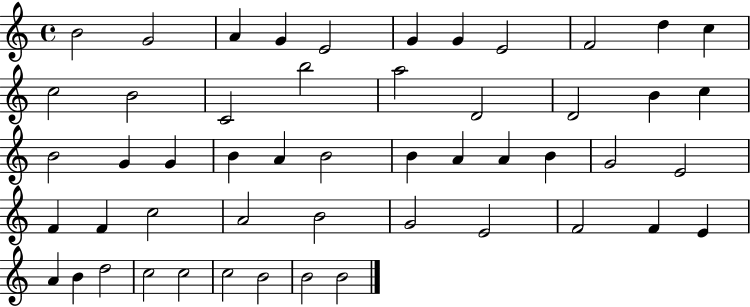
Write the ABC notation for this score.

X:1
T:
M:C
L:1/8
K:C
B4 G4 | A2 G2 E4 | G2 G2 E4 | F4 d2 c2 |
c4 B4 | C4 b4 | a4 D4 | D4 B2 c2 |
B4 G2 G2 | B2 A2 B4 | B2 A2 A2 B2 | G4 E4 |
F2 F2 c4 | A4 B4 | G4 E4 | F4 F2 E2 |
A2 B2 d4 | c4 c4 | c4 B4 | B4 B4 |]